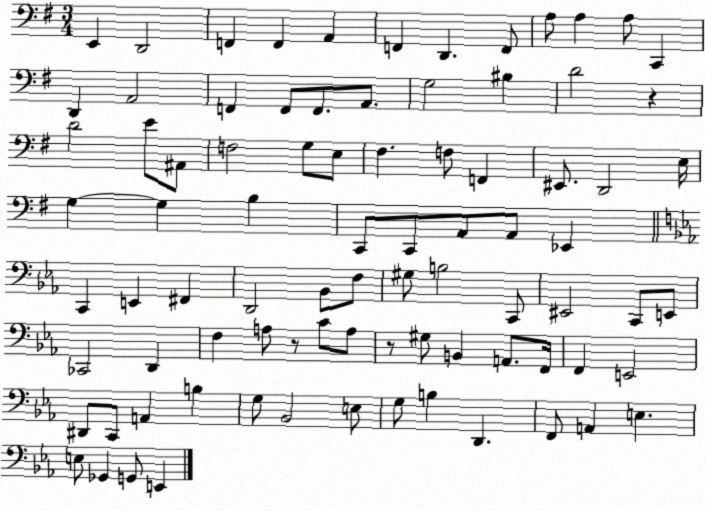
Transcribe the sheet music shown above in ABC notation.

X:1
T:
M:3/4
L:1/8
K:G clef=bass
E,,2 D,,4 | =F,,2 =F,,2 A,,2 | =F,,2 D,,3 =F,, | A, A,2 A, C,,2 |
D,,2 A,,4 | =F,,2 =F,, =F,,3/2 A,,3/2 | G,4 ^B,2 | D4 z2 |
D4 E ^A,, | =F,4 G, E, | F,3 =F, =F,,2 | ^E,,3/2 D,,4 =E,/2 |
G,2- G,2 B,2 | C,, C,, A,, A,, _E,,2 ||
K:Eb clef=bass
C,,2 =E,,2 ^F,,2 | D,,4 B,, F, | ^G, =B,4 C,, | ^E,,4 C,, =E,, |
_C,,4 D,,2 | F,2 =A, z C =A, | z ^G, =B,,2 =A,,3/2 F,,/2 | F,,2 =E,,4 |
^D,, C,, =A,,2 =B,2 | G, B,,4 =E, | G, =B,2 D,,3 | F,, =A,,2 =E,3 |
=E, _G,,2 =G,, =E,,2 |]